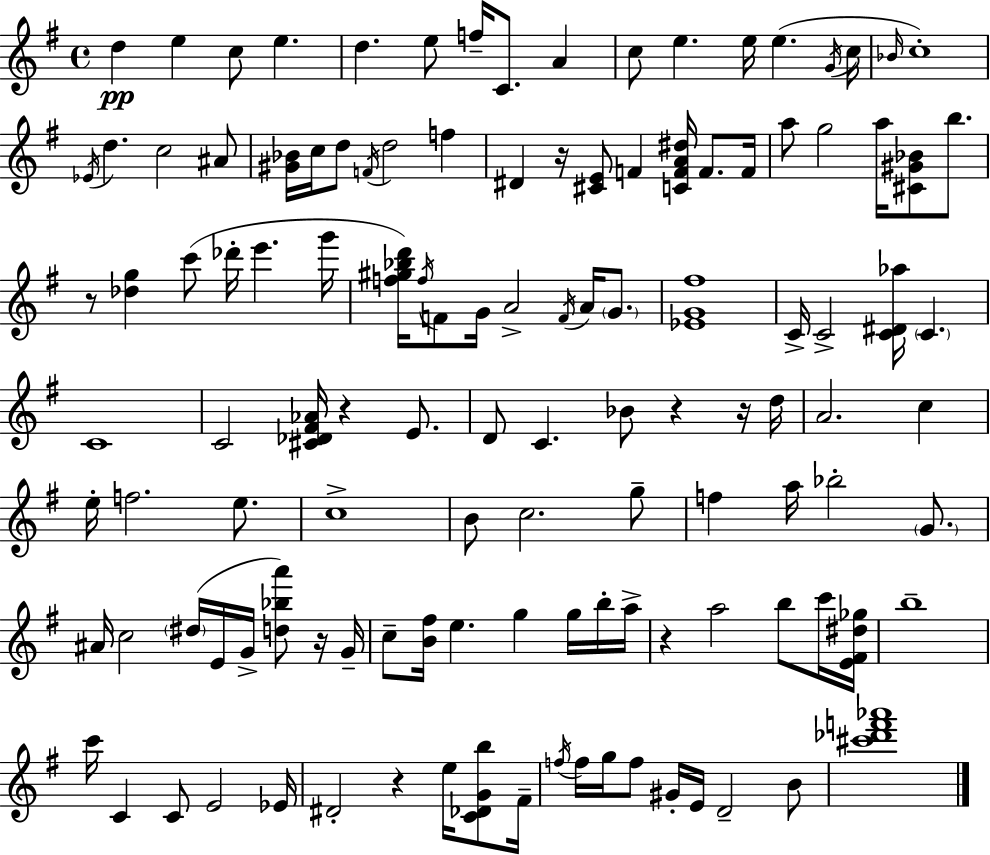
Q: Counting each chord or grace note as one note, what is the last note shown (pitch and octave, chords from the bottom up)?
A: [C#6,Db6,F6,Ab6]